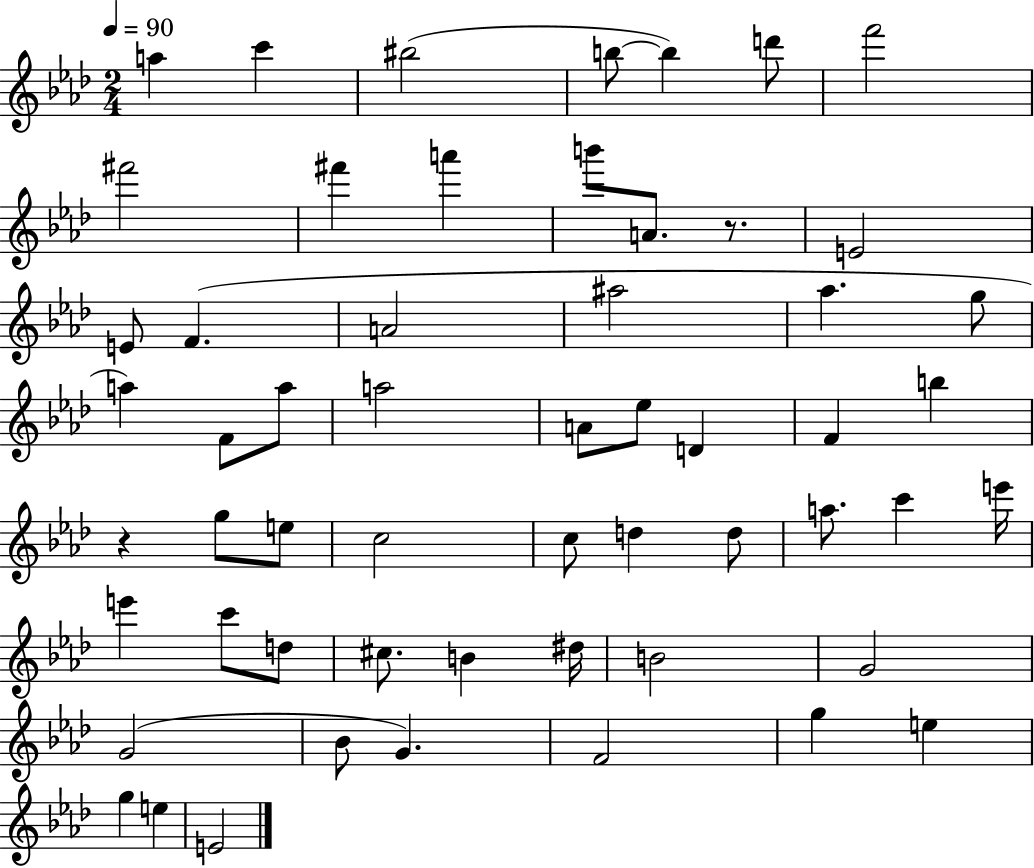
A5/q C6/q B#5/h B5/e B5/q D6/e F6/h F#6/h F#6/q A6/q B6/e A4/e. R/e. E4/h E4/e F4/q. A4/h A#5/h Ab5/q. G5/e A5/q F4/e A5/e A5/h A4/e Eb5/e D4/q F4/q B5/q R/q G5/e E5/e C5/h C5/e D5/q D5/e A5/e. C6/q E6/s E6/q C6/e D5/e C#5/e. B4/q D#5/s B4/h G4/h G4/h Bb4/e G4/q. F4/h G5/q E5/q G5/q E5/q E4/h